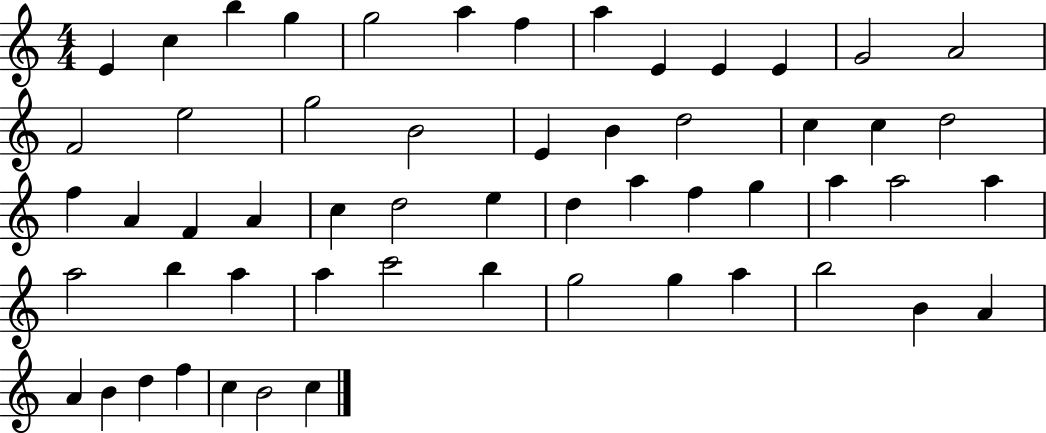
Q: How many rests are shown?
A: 0